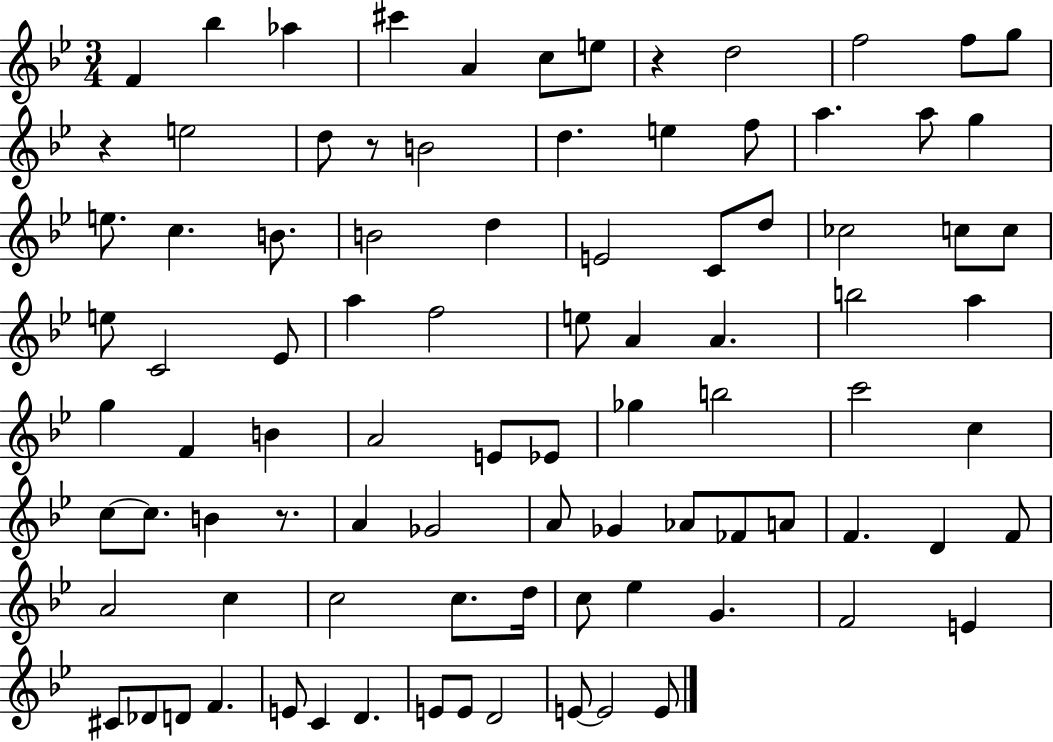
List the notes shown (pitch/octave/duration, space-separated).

F4/q Bb5/q Ab5/q C#6/q A4/q C5/e E5/e R/q D5/h F5/h F5/e G5/e R/q E5/h D5/e R/e B4/h D5/q. E5/q F5/e A5/q. A5/e G5/q E5/e. C5/q. B4/e. B4/h D5/q E4/h C4/e D5/e Cb5/h C5/e C5/e E5/e C4/h Eb4/e A5/q F5/h E5/e A4/q A4/q. B5/h A5/q G5/q F4/q B4/q A4/h E4/e Eb4/e Gb5/q B5/h C6/h C5/q C5/e C5/e. B4/q R/e. A4/q Gb4/h A4/e Gb4/q Ab4/e Fb4/e A4/e F4/q. D4/q F4/e A4/h C5/q C5/h C5/e. D5/s C5/e Eb5/q G4/q. F4/h E4/q C#4/e Db4/e D4/e F4/q. E4/e C4/q D4/q. E4/e E4/e D4/h E4/e E4/h E4/e